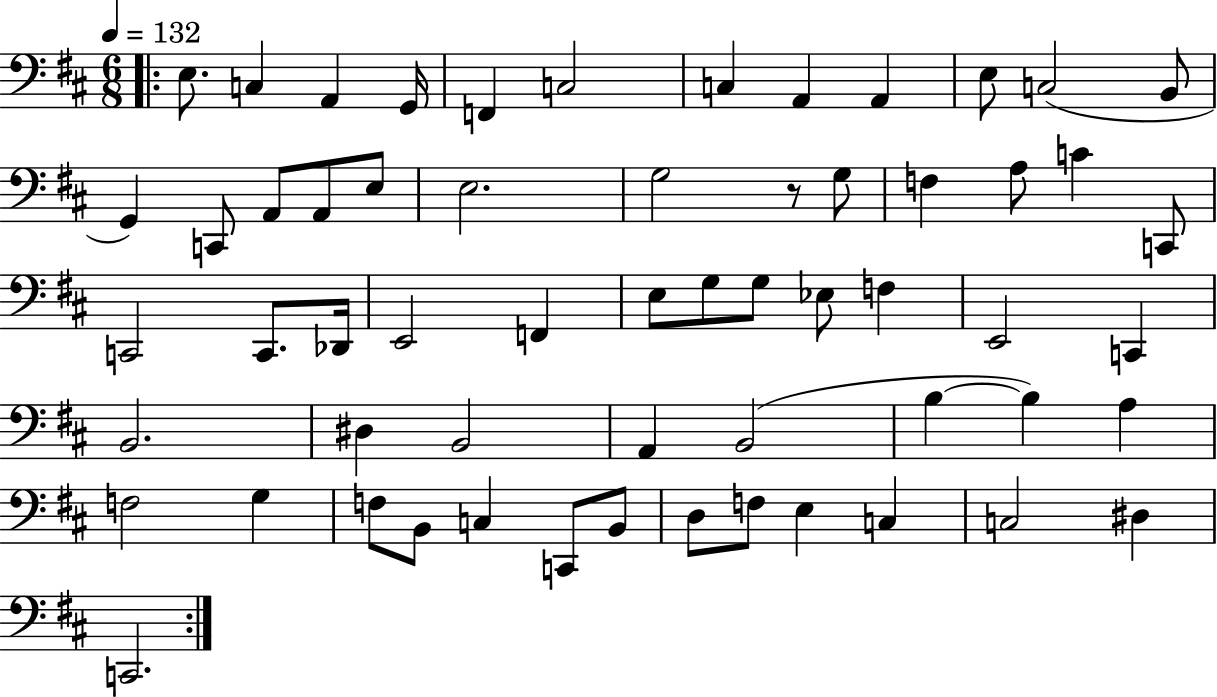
E3/e. C3/q A2/q G2/s F2/q C3/h C3/q A2/q A2/q E3/e C3/h B2/e G2/q C2/e A2/e A2/e E3/e E3/h. G3/h R/e G3/e F3/q A3/e C4/q C2/e C2/h C2/e. Db2/s E2/h F2/q E3/e G3/e G3/e Eb3/e F3/q E2/h C2/q B2/h. D#3/q B2/h A2/q B2/h B3/q B3/q A3/q F3/h G3/q F3/e B2/e C3/q C2/e B2/e D3/e F3/e E3/q C3/q C3/h D#3/q C2/h.